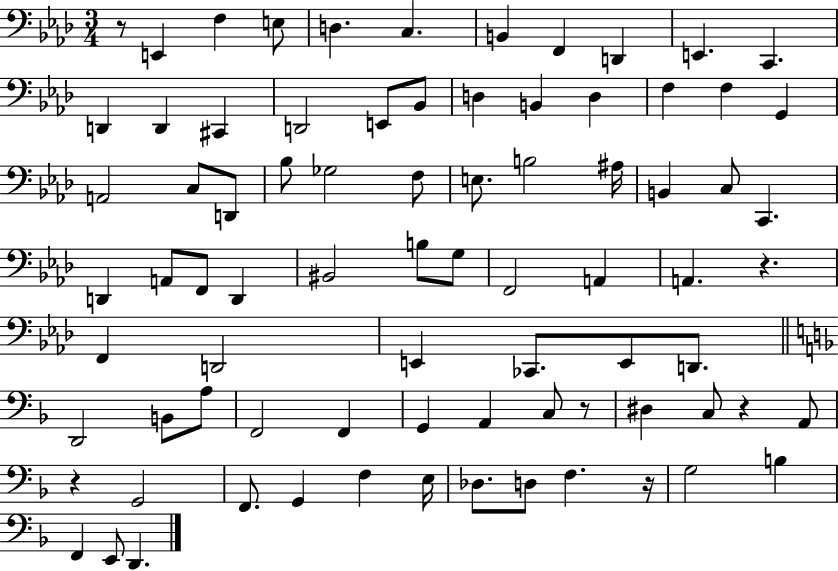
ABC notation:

X:1
T:
M:3/4
L:1/8
K:Ab clef=bass
z =E,,2 F,2 =E, | =D,3 C,3 | =B,,2 F,,2 =D,,2 | =E,,3 C,,3 |
=D,,2 =D,,2 ^C,,2 | =D,,4 =E,, B,, | =D,2 =B,,2 =D,2 | F,2 F,2 G,,2 |
=A,,4 C, =D,, | B, _G,4 F, | =E,3/2 =B,4 ^A,/2 | =B,,2 C, C,,3 |
=D,,2 =A,, F,, =D,,2 | ^B,,4 =B, G, | F,,4 =A,,2 | =A,,3 z3 |
F,,2 =D,,4 | =E,,2 _C,,3/2 =E,, =D,,3/2 ||
K:Dm clef=bass
D,,4 =B,, A, | F,,4 F,,2 | G,,2 A,,2 C, z | ^D,2 C, z2 A,, |
z2 G,,4 | F,,3/2 G,,2 F,2 E,/2 | _D,3/2 =D, F,3 z/2 | G,4 =B,2 |
F,,2 E,, D,,3 |]